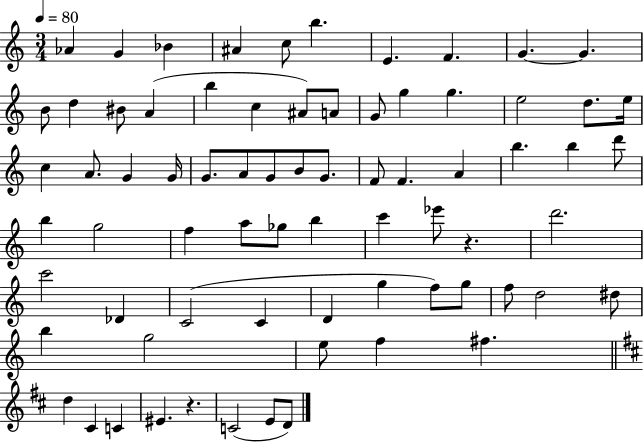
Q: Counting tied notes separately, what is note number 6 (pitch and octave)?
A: B5